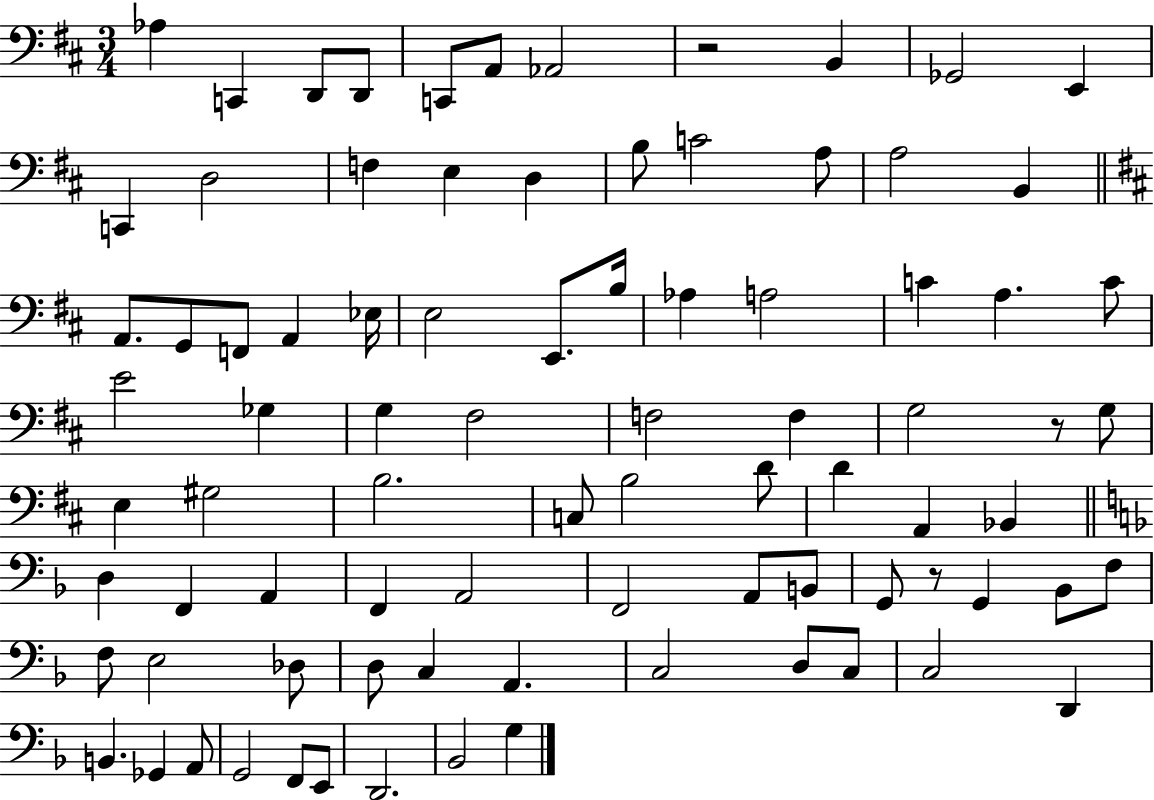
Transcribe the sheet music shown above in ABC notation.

X:1
T:
M:3/4
L:1/8
K:D clef=bass
_A,2 =C,,2 D,, D,, | =C,, A,, _A,,4 | z4 B,,2 | _G,,4 E,,2 |
=C,,2 D,4 | =F,2 E,2 D,2 | B, =C4 A, | A,4 B,,2 ||
K:Bm clef=bass
A,,3/2 G,, =F,, A,,2 _E,/2 | E,4 E,,3/2 B,/2 | _A,2 =A,4 | =C2 A,3 =C |
E4 _G,2 | G,2 F,4 | =F,4 =F,2 | G,4 z G, |
E,2 ^G,4 | B,6 | =C, B,4 D | D2 A,,2 _B,,2 ||
K:F clef=bass
D,2 F,,2 A,,2 | F,,2 A,,4 | F,,4 A,, =B,, | G,, z G,,2 B,, F, |
F, E,4 _D, | D, C,2 A,,3 | C,4 D, C, | C,4 D,,2 |
=B,,3 _G,,2 A,, | G,,4 F,, E,, | D,,6 | B,,4 G,2 |]